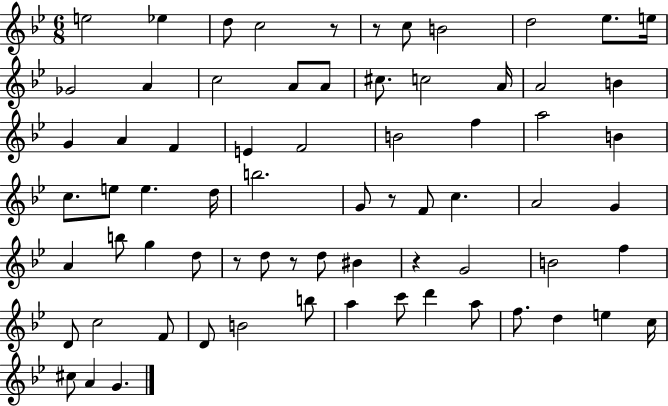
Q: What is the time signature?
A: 6/8